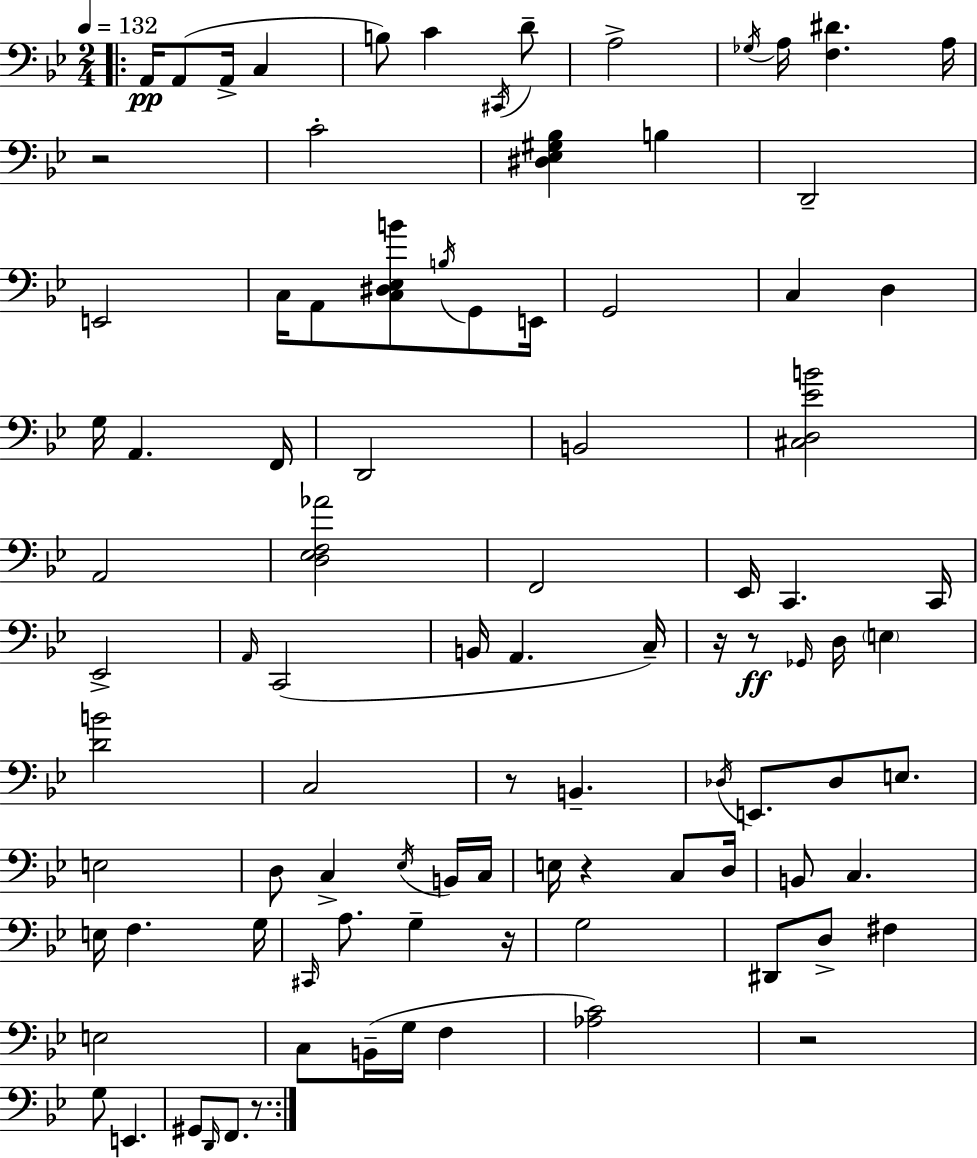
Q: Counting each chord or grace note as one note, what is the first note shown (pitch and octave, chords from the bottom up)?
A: A2